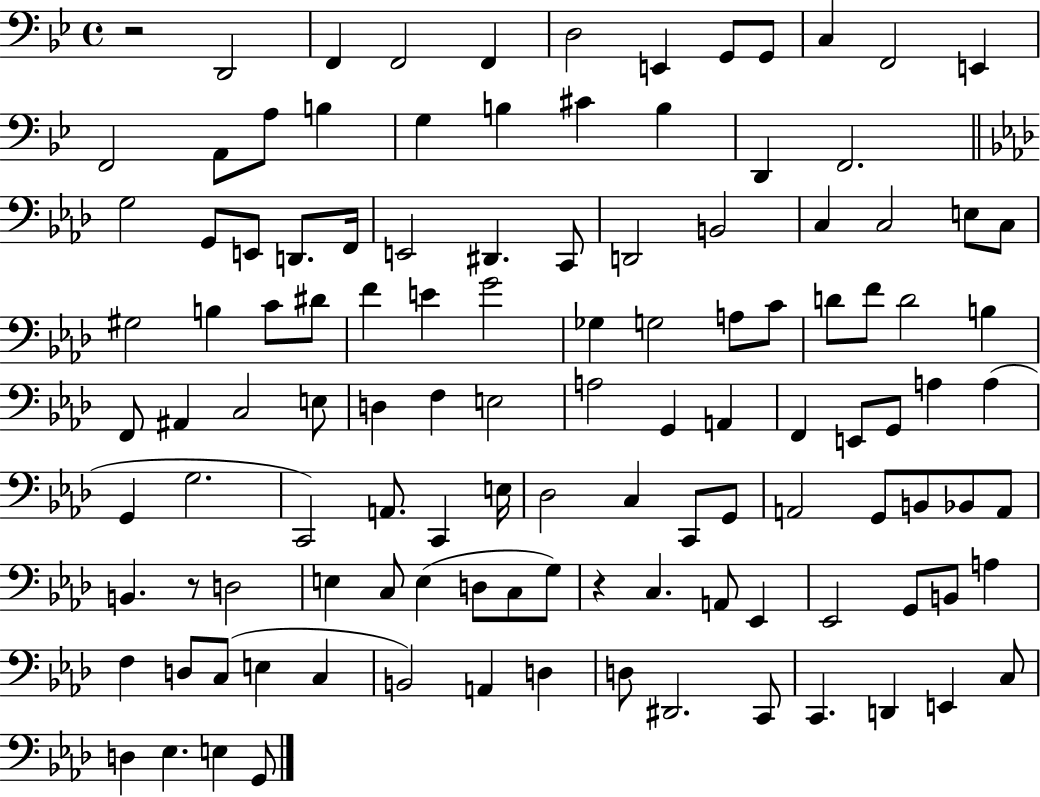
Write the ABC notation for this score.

X:1
T:
M:C
L:1/8
K:Bb clef=bass
z4 D,,4 | F,,2 F,,4 F,,2 | D,4 =E,,2 G,, G,, | C,2 F,,4 =E,,2 |
F,,4 A,, A, =B,2 | G,2 =B,2 ^C2 =B,2 | D,,2 F,,6 ||
K:Ab clef=bass
G,4 G,, =E,, =D,,3/2 F,,/2 | =E,,4 ^D,,3 C,, | =D,,4 =B,,4 | C,2 C,4 =E, C, |
^G,4 =B,2 C ^D | F2 =E2 G4 | _G,2 =G,4 =A, C | =D F =D4 =B,2 |
F,, ^A,,2 C,4 =E, | =D,2 F,2 =E,4 | =A,4 G,,2 =A,,2 | F,,2 =E,, G,, =A,2 (=A,2 |
G,,2 G,6 | C,,4) =A,,3/2 C,,2 =E,/2 | D,4 C,2 C,, G,, | =A,,4 G,, =B,, _B,, =A,, |
=B,,3 z =D,4 | =E,2 C, (=E,2 =D, C, G,) | z2 C,3 =A,, E,,2 | E,,4 G,, =B,, =A,2 |
F,2 =D, (C, =E,2 C,2 | =B,,4) =A,,2 =D,2 | =D, ^D,,6 C,, | C,,3 =D,,2 =E,,2 C, |
=D,2 E,3 =E,2 G,, |]